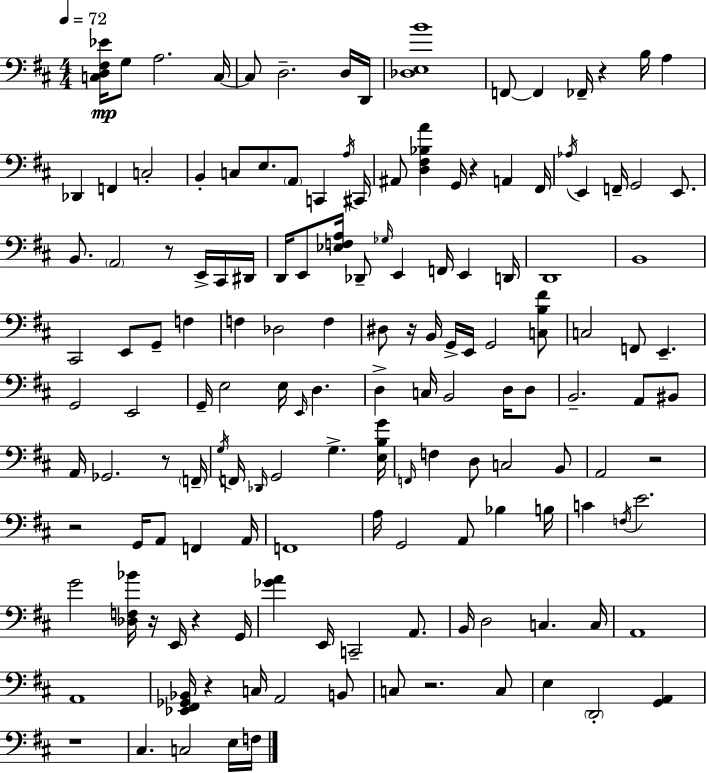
{
  \clef bass
  \numericTimeSignature
  \time 4/4
  \key d \major
  \tempo 4 = 72
  <c d fis ees'>16\mp g8 a2. c16~ | c8 d2.-- d16 d,16 | <des e b'>1 | f,8~ f,4 fes,16-- r4 b16 a4 | \break des,4 f,4 c2-. | b,4-. c8 e8. \parenthesize a,8 c,4 \acciaccatura { a16 } cis,16 | ais,8 <d fis bes a'>4 g,16 r4 a,4 fis,16 | \acciaccatura { aes16 } e,4 f,16-- g,2 e,8. | \break b,8. \parenthesize a,2 r8 e,16-> cis,16 dis,16 | d,16 e,8 <ees f a>16 des,8-- \grace { ges16 } e,4 f,16 e,4 d,16 | d,1 | b,1 | \break cis,2 e,8 g,8-- f4 | f4 des2 f4 | dis8 r16 b,16 g,16-> e,16 g,2 <c b fis'>8 | c2 f,8 e,4.-- | \break g,2 e,2 | g,16-- e2 e16 \grace { e,16 } d4. | d4-> c16 b,2 d16 d8 | b,2.-- a,8 bis,8 | \break a,16 ges,2. r8 \parenthesize f,16-- | \acciaccatura { g16 } f,16 \grace { des,16 } g,2 g4.-> <e b g'>16 | \grace { f,16 } f4 d8 c2 b,8 | a,2 r2 | \break r2 g,16 a,8 f,4 a,16 | f,1 | a16 g,2 a,8 bes4 b16 | c'4 \acciaccatura { f16 } e'2. | \break g'2 <des f bes'>16 r16 e,16 r4 g,16 | <ges' a'>4 e,16 c,2-- a,8. | b,16 d2 c4. c16 | a,1 | \break a,1 | <ees, fis, ges, bes,>16 r4 c16 a,2 b,8 | c8 r2. c8 | e4 \parenthesize d,2-. <g, a,>4 | \break r1 | cis4. c2 e16 f16 | \bar "|."
}